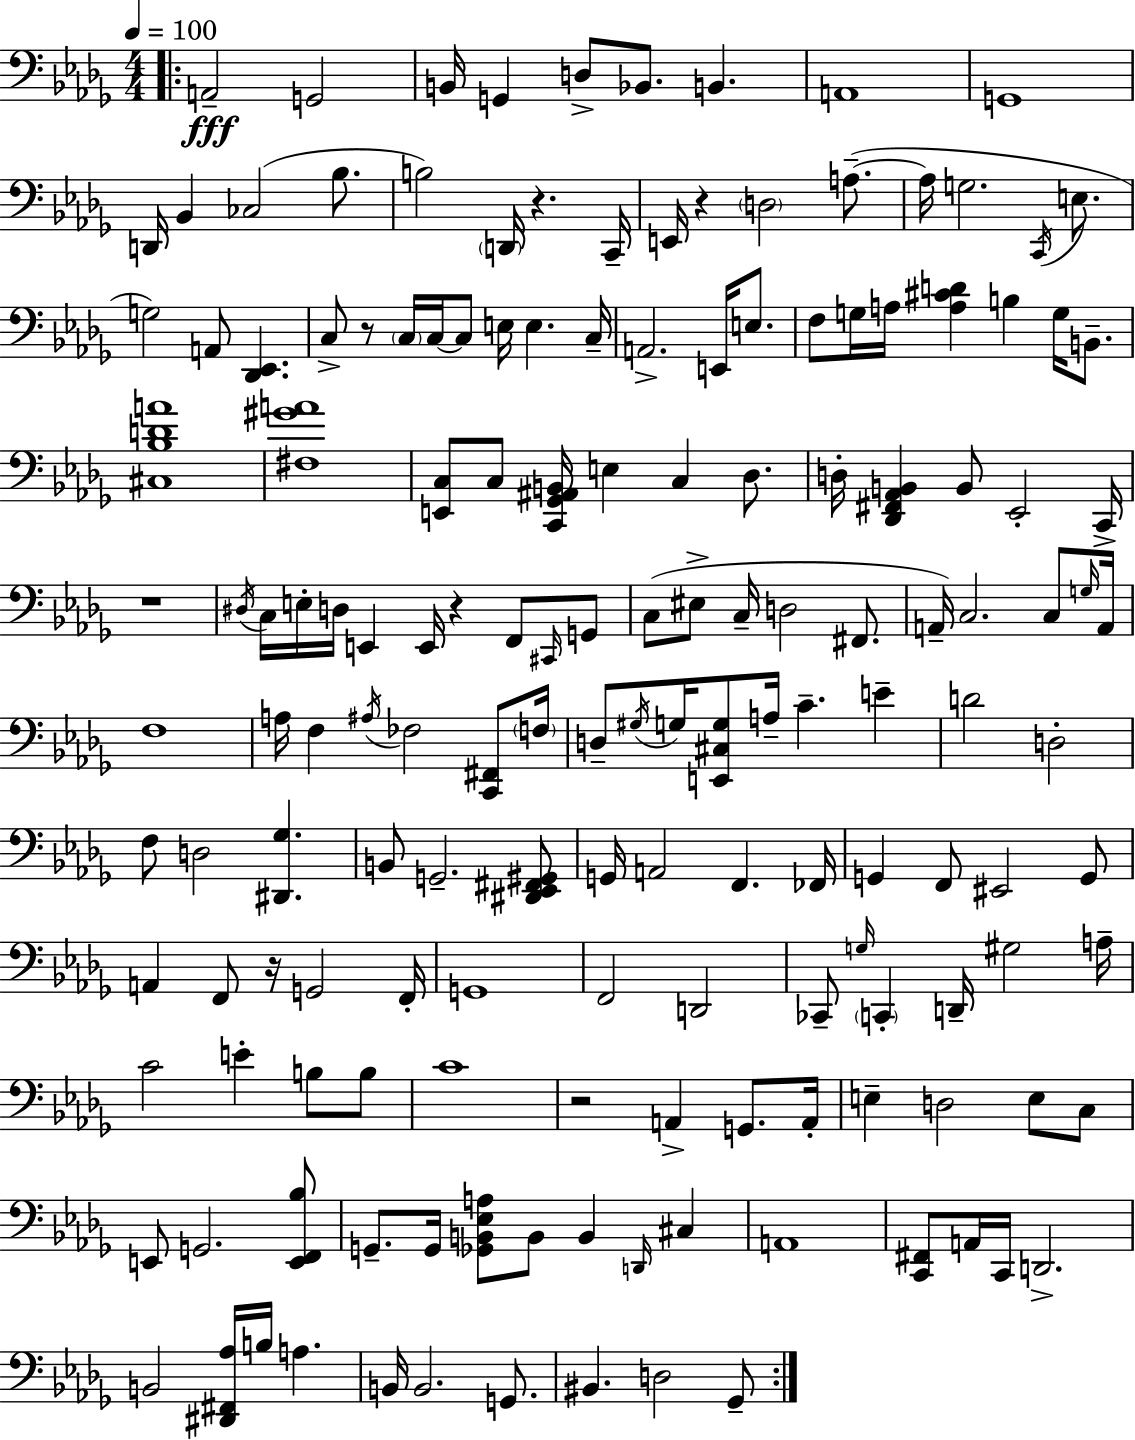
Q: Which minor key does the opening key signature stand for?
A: Bb minor